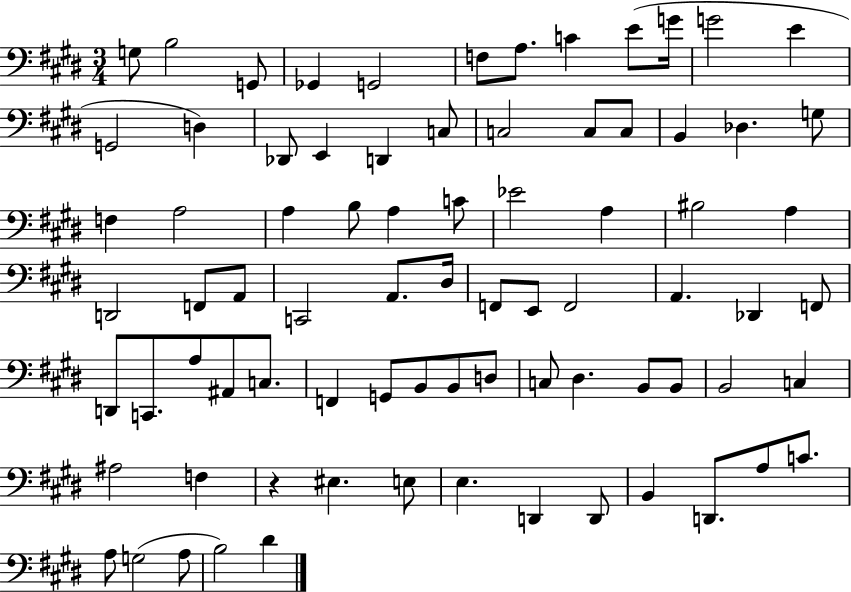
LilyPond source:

{
  \clef bass
  \numericTimeSignature
  \time 3/4
  \key e \major
  g8 b2 g,8 | ges,4 g,2 | f8 a8. c'4 e'8( g'16 | g'2 e'4 | \break g,2 d4) | des,8 e,4 d,4 c8 | c2 c8 c8 | b,4 des4. g8 | \break f4 a2 | a4 b8 a4 c'8 | ees'2 a4 | bis2 a4 | \break d,2 f,8 a,8 | c,2 a,8. dis16 | f,8 e,8 f,2 | a,4. des,4 f,8 | \break d,8 c,8. a8 ais,8 c8. | f,4 g,8 b,8 b,8 d8 | c8 dis4. b,8 b,8 | b,2 c4 | \break ais2 f4 | r4 eis4. e8 | e4. d,4 d,8 | b,4 d,8. a8 c'8. | \break a8 g2( a8 | b2) dis'4 | \bar "|."
}